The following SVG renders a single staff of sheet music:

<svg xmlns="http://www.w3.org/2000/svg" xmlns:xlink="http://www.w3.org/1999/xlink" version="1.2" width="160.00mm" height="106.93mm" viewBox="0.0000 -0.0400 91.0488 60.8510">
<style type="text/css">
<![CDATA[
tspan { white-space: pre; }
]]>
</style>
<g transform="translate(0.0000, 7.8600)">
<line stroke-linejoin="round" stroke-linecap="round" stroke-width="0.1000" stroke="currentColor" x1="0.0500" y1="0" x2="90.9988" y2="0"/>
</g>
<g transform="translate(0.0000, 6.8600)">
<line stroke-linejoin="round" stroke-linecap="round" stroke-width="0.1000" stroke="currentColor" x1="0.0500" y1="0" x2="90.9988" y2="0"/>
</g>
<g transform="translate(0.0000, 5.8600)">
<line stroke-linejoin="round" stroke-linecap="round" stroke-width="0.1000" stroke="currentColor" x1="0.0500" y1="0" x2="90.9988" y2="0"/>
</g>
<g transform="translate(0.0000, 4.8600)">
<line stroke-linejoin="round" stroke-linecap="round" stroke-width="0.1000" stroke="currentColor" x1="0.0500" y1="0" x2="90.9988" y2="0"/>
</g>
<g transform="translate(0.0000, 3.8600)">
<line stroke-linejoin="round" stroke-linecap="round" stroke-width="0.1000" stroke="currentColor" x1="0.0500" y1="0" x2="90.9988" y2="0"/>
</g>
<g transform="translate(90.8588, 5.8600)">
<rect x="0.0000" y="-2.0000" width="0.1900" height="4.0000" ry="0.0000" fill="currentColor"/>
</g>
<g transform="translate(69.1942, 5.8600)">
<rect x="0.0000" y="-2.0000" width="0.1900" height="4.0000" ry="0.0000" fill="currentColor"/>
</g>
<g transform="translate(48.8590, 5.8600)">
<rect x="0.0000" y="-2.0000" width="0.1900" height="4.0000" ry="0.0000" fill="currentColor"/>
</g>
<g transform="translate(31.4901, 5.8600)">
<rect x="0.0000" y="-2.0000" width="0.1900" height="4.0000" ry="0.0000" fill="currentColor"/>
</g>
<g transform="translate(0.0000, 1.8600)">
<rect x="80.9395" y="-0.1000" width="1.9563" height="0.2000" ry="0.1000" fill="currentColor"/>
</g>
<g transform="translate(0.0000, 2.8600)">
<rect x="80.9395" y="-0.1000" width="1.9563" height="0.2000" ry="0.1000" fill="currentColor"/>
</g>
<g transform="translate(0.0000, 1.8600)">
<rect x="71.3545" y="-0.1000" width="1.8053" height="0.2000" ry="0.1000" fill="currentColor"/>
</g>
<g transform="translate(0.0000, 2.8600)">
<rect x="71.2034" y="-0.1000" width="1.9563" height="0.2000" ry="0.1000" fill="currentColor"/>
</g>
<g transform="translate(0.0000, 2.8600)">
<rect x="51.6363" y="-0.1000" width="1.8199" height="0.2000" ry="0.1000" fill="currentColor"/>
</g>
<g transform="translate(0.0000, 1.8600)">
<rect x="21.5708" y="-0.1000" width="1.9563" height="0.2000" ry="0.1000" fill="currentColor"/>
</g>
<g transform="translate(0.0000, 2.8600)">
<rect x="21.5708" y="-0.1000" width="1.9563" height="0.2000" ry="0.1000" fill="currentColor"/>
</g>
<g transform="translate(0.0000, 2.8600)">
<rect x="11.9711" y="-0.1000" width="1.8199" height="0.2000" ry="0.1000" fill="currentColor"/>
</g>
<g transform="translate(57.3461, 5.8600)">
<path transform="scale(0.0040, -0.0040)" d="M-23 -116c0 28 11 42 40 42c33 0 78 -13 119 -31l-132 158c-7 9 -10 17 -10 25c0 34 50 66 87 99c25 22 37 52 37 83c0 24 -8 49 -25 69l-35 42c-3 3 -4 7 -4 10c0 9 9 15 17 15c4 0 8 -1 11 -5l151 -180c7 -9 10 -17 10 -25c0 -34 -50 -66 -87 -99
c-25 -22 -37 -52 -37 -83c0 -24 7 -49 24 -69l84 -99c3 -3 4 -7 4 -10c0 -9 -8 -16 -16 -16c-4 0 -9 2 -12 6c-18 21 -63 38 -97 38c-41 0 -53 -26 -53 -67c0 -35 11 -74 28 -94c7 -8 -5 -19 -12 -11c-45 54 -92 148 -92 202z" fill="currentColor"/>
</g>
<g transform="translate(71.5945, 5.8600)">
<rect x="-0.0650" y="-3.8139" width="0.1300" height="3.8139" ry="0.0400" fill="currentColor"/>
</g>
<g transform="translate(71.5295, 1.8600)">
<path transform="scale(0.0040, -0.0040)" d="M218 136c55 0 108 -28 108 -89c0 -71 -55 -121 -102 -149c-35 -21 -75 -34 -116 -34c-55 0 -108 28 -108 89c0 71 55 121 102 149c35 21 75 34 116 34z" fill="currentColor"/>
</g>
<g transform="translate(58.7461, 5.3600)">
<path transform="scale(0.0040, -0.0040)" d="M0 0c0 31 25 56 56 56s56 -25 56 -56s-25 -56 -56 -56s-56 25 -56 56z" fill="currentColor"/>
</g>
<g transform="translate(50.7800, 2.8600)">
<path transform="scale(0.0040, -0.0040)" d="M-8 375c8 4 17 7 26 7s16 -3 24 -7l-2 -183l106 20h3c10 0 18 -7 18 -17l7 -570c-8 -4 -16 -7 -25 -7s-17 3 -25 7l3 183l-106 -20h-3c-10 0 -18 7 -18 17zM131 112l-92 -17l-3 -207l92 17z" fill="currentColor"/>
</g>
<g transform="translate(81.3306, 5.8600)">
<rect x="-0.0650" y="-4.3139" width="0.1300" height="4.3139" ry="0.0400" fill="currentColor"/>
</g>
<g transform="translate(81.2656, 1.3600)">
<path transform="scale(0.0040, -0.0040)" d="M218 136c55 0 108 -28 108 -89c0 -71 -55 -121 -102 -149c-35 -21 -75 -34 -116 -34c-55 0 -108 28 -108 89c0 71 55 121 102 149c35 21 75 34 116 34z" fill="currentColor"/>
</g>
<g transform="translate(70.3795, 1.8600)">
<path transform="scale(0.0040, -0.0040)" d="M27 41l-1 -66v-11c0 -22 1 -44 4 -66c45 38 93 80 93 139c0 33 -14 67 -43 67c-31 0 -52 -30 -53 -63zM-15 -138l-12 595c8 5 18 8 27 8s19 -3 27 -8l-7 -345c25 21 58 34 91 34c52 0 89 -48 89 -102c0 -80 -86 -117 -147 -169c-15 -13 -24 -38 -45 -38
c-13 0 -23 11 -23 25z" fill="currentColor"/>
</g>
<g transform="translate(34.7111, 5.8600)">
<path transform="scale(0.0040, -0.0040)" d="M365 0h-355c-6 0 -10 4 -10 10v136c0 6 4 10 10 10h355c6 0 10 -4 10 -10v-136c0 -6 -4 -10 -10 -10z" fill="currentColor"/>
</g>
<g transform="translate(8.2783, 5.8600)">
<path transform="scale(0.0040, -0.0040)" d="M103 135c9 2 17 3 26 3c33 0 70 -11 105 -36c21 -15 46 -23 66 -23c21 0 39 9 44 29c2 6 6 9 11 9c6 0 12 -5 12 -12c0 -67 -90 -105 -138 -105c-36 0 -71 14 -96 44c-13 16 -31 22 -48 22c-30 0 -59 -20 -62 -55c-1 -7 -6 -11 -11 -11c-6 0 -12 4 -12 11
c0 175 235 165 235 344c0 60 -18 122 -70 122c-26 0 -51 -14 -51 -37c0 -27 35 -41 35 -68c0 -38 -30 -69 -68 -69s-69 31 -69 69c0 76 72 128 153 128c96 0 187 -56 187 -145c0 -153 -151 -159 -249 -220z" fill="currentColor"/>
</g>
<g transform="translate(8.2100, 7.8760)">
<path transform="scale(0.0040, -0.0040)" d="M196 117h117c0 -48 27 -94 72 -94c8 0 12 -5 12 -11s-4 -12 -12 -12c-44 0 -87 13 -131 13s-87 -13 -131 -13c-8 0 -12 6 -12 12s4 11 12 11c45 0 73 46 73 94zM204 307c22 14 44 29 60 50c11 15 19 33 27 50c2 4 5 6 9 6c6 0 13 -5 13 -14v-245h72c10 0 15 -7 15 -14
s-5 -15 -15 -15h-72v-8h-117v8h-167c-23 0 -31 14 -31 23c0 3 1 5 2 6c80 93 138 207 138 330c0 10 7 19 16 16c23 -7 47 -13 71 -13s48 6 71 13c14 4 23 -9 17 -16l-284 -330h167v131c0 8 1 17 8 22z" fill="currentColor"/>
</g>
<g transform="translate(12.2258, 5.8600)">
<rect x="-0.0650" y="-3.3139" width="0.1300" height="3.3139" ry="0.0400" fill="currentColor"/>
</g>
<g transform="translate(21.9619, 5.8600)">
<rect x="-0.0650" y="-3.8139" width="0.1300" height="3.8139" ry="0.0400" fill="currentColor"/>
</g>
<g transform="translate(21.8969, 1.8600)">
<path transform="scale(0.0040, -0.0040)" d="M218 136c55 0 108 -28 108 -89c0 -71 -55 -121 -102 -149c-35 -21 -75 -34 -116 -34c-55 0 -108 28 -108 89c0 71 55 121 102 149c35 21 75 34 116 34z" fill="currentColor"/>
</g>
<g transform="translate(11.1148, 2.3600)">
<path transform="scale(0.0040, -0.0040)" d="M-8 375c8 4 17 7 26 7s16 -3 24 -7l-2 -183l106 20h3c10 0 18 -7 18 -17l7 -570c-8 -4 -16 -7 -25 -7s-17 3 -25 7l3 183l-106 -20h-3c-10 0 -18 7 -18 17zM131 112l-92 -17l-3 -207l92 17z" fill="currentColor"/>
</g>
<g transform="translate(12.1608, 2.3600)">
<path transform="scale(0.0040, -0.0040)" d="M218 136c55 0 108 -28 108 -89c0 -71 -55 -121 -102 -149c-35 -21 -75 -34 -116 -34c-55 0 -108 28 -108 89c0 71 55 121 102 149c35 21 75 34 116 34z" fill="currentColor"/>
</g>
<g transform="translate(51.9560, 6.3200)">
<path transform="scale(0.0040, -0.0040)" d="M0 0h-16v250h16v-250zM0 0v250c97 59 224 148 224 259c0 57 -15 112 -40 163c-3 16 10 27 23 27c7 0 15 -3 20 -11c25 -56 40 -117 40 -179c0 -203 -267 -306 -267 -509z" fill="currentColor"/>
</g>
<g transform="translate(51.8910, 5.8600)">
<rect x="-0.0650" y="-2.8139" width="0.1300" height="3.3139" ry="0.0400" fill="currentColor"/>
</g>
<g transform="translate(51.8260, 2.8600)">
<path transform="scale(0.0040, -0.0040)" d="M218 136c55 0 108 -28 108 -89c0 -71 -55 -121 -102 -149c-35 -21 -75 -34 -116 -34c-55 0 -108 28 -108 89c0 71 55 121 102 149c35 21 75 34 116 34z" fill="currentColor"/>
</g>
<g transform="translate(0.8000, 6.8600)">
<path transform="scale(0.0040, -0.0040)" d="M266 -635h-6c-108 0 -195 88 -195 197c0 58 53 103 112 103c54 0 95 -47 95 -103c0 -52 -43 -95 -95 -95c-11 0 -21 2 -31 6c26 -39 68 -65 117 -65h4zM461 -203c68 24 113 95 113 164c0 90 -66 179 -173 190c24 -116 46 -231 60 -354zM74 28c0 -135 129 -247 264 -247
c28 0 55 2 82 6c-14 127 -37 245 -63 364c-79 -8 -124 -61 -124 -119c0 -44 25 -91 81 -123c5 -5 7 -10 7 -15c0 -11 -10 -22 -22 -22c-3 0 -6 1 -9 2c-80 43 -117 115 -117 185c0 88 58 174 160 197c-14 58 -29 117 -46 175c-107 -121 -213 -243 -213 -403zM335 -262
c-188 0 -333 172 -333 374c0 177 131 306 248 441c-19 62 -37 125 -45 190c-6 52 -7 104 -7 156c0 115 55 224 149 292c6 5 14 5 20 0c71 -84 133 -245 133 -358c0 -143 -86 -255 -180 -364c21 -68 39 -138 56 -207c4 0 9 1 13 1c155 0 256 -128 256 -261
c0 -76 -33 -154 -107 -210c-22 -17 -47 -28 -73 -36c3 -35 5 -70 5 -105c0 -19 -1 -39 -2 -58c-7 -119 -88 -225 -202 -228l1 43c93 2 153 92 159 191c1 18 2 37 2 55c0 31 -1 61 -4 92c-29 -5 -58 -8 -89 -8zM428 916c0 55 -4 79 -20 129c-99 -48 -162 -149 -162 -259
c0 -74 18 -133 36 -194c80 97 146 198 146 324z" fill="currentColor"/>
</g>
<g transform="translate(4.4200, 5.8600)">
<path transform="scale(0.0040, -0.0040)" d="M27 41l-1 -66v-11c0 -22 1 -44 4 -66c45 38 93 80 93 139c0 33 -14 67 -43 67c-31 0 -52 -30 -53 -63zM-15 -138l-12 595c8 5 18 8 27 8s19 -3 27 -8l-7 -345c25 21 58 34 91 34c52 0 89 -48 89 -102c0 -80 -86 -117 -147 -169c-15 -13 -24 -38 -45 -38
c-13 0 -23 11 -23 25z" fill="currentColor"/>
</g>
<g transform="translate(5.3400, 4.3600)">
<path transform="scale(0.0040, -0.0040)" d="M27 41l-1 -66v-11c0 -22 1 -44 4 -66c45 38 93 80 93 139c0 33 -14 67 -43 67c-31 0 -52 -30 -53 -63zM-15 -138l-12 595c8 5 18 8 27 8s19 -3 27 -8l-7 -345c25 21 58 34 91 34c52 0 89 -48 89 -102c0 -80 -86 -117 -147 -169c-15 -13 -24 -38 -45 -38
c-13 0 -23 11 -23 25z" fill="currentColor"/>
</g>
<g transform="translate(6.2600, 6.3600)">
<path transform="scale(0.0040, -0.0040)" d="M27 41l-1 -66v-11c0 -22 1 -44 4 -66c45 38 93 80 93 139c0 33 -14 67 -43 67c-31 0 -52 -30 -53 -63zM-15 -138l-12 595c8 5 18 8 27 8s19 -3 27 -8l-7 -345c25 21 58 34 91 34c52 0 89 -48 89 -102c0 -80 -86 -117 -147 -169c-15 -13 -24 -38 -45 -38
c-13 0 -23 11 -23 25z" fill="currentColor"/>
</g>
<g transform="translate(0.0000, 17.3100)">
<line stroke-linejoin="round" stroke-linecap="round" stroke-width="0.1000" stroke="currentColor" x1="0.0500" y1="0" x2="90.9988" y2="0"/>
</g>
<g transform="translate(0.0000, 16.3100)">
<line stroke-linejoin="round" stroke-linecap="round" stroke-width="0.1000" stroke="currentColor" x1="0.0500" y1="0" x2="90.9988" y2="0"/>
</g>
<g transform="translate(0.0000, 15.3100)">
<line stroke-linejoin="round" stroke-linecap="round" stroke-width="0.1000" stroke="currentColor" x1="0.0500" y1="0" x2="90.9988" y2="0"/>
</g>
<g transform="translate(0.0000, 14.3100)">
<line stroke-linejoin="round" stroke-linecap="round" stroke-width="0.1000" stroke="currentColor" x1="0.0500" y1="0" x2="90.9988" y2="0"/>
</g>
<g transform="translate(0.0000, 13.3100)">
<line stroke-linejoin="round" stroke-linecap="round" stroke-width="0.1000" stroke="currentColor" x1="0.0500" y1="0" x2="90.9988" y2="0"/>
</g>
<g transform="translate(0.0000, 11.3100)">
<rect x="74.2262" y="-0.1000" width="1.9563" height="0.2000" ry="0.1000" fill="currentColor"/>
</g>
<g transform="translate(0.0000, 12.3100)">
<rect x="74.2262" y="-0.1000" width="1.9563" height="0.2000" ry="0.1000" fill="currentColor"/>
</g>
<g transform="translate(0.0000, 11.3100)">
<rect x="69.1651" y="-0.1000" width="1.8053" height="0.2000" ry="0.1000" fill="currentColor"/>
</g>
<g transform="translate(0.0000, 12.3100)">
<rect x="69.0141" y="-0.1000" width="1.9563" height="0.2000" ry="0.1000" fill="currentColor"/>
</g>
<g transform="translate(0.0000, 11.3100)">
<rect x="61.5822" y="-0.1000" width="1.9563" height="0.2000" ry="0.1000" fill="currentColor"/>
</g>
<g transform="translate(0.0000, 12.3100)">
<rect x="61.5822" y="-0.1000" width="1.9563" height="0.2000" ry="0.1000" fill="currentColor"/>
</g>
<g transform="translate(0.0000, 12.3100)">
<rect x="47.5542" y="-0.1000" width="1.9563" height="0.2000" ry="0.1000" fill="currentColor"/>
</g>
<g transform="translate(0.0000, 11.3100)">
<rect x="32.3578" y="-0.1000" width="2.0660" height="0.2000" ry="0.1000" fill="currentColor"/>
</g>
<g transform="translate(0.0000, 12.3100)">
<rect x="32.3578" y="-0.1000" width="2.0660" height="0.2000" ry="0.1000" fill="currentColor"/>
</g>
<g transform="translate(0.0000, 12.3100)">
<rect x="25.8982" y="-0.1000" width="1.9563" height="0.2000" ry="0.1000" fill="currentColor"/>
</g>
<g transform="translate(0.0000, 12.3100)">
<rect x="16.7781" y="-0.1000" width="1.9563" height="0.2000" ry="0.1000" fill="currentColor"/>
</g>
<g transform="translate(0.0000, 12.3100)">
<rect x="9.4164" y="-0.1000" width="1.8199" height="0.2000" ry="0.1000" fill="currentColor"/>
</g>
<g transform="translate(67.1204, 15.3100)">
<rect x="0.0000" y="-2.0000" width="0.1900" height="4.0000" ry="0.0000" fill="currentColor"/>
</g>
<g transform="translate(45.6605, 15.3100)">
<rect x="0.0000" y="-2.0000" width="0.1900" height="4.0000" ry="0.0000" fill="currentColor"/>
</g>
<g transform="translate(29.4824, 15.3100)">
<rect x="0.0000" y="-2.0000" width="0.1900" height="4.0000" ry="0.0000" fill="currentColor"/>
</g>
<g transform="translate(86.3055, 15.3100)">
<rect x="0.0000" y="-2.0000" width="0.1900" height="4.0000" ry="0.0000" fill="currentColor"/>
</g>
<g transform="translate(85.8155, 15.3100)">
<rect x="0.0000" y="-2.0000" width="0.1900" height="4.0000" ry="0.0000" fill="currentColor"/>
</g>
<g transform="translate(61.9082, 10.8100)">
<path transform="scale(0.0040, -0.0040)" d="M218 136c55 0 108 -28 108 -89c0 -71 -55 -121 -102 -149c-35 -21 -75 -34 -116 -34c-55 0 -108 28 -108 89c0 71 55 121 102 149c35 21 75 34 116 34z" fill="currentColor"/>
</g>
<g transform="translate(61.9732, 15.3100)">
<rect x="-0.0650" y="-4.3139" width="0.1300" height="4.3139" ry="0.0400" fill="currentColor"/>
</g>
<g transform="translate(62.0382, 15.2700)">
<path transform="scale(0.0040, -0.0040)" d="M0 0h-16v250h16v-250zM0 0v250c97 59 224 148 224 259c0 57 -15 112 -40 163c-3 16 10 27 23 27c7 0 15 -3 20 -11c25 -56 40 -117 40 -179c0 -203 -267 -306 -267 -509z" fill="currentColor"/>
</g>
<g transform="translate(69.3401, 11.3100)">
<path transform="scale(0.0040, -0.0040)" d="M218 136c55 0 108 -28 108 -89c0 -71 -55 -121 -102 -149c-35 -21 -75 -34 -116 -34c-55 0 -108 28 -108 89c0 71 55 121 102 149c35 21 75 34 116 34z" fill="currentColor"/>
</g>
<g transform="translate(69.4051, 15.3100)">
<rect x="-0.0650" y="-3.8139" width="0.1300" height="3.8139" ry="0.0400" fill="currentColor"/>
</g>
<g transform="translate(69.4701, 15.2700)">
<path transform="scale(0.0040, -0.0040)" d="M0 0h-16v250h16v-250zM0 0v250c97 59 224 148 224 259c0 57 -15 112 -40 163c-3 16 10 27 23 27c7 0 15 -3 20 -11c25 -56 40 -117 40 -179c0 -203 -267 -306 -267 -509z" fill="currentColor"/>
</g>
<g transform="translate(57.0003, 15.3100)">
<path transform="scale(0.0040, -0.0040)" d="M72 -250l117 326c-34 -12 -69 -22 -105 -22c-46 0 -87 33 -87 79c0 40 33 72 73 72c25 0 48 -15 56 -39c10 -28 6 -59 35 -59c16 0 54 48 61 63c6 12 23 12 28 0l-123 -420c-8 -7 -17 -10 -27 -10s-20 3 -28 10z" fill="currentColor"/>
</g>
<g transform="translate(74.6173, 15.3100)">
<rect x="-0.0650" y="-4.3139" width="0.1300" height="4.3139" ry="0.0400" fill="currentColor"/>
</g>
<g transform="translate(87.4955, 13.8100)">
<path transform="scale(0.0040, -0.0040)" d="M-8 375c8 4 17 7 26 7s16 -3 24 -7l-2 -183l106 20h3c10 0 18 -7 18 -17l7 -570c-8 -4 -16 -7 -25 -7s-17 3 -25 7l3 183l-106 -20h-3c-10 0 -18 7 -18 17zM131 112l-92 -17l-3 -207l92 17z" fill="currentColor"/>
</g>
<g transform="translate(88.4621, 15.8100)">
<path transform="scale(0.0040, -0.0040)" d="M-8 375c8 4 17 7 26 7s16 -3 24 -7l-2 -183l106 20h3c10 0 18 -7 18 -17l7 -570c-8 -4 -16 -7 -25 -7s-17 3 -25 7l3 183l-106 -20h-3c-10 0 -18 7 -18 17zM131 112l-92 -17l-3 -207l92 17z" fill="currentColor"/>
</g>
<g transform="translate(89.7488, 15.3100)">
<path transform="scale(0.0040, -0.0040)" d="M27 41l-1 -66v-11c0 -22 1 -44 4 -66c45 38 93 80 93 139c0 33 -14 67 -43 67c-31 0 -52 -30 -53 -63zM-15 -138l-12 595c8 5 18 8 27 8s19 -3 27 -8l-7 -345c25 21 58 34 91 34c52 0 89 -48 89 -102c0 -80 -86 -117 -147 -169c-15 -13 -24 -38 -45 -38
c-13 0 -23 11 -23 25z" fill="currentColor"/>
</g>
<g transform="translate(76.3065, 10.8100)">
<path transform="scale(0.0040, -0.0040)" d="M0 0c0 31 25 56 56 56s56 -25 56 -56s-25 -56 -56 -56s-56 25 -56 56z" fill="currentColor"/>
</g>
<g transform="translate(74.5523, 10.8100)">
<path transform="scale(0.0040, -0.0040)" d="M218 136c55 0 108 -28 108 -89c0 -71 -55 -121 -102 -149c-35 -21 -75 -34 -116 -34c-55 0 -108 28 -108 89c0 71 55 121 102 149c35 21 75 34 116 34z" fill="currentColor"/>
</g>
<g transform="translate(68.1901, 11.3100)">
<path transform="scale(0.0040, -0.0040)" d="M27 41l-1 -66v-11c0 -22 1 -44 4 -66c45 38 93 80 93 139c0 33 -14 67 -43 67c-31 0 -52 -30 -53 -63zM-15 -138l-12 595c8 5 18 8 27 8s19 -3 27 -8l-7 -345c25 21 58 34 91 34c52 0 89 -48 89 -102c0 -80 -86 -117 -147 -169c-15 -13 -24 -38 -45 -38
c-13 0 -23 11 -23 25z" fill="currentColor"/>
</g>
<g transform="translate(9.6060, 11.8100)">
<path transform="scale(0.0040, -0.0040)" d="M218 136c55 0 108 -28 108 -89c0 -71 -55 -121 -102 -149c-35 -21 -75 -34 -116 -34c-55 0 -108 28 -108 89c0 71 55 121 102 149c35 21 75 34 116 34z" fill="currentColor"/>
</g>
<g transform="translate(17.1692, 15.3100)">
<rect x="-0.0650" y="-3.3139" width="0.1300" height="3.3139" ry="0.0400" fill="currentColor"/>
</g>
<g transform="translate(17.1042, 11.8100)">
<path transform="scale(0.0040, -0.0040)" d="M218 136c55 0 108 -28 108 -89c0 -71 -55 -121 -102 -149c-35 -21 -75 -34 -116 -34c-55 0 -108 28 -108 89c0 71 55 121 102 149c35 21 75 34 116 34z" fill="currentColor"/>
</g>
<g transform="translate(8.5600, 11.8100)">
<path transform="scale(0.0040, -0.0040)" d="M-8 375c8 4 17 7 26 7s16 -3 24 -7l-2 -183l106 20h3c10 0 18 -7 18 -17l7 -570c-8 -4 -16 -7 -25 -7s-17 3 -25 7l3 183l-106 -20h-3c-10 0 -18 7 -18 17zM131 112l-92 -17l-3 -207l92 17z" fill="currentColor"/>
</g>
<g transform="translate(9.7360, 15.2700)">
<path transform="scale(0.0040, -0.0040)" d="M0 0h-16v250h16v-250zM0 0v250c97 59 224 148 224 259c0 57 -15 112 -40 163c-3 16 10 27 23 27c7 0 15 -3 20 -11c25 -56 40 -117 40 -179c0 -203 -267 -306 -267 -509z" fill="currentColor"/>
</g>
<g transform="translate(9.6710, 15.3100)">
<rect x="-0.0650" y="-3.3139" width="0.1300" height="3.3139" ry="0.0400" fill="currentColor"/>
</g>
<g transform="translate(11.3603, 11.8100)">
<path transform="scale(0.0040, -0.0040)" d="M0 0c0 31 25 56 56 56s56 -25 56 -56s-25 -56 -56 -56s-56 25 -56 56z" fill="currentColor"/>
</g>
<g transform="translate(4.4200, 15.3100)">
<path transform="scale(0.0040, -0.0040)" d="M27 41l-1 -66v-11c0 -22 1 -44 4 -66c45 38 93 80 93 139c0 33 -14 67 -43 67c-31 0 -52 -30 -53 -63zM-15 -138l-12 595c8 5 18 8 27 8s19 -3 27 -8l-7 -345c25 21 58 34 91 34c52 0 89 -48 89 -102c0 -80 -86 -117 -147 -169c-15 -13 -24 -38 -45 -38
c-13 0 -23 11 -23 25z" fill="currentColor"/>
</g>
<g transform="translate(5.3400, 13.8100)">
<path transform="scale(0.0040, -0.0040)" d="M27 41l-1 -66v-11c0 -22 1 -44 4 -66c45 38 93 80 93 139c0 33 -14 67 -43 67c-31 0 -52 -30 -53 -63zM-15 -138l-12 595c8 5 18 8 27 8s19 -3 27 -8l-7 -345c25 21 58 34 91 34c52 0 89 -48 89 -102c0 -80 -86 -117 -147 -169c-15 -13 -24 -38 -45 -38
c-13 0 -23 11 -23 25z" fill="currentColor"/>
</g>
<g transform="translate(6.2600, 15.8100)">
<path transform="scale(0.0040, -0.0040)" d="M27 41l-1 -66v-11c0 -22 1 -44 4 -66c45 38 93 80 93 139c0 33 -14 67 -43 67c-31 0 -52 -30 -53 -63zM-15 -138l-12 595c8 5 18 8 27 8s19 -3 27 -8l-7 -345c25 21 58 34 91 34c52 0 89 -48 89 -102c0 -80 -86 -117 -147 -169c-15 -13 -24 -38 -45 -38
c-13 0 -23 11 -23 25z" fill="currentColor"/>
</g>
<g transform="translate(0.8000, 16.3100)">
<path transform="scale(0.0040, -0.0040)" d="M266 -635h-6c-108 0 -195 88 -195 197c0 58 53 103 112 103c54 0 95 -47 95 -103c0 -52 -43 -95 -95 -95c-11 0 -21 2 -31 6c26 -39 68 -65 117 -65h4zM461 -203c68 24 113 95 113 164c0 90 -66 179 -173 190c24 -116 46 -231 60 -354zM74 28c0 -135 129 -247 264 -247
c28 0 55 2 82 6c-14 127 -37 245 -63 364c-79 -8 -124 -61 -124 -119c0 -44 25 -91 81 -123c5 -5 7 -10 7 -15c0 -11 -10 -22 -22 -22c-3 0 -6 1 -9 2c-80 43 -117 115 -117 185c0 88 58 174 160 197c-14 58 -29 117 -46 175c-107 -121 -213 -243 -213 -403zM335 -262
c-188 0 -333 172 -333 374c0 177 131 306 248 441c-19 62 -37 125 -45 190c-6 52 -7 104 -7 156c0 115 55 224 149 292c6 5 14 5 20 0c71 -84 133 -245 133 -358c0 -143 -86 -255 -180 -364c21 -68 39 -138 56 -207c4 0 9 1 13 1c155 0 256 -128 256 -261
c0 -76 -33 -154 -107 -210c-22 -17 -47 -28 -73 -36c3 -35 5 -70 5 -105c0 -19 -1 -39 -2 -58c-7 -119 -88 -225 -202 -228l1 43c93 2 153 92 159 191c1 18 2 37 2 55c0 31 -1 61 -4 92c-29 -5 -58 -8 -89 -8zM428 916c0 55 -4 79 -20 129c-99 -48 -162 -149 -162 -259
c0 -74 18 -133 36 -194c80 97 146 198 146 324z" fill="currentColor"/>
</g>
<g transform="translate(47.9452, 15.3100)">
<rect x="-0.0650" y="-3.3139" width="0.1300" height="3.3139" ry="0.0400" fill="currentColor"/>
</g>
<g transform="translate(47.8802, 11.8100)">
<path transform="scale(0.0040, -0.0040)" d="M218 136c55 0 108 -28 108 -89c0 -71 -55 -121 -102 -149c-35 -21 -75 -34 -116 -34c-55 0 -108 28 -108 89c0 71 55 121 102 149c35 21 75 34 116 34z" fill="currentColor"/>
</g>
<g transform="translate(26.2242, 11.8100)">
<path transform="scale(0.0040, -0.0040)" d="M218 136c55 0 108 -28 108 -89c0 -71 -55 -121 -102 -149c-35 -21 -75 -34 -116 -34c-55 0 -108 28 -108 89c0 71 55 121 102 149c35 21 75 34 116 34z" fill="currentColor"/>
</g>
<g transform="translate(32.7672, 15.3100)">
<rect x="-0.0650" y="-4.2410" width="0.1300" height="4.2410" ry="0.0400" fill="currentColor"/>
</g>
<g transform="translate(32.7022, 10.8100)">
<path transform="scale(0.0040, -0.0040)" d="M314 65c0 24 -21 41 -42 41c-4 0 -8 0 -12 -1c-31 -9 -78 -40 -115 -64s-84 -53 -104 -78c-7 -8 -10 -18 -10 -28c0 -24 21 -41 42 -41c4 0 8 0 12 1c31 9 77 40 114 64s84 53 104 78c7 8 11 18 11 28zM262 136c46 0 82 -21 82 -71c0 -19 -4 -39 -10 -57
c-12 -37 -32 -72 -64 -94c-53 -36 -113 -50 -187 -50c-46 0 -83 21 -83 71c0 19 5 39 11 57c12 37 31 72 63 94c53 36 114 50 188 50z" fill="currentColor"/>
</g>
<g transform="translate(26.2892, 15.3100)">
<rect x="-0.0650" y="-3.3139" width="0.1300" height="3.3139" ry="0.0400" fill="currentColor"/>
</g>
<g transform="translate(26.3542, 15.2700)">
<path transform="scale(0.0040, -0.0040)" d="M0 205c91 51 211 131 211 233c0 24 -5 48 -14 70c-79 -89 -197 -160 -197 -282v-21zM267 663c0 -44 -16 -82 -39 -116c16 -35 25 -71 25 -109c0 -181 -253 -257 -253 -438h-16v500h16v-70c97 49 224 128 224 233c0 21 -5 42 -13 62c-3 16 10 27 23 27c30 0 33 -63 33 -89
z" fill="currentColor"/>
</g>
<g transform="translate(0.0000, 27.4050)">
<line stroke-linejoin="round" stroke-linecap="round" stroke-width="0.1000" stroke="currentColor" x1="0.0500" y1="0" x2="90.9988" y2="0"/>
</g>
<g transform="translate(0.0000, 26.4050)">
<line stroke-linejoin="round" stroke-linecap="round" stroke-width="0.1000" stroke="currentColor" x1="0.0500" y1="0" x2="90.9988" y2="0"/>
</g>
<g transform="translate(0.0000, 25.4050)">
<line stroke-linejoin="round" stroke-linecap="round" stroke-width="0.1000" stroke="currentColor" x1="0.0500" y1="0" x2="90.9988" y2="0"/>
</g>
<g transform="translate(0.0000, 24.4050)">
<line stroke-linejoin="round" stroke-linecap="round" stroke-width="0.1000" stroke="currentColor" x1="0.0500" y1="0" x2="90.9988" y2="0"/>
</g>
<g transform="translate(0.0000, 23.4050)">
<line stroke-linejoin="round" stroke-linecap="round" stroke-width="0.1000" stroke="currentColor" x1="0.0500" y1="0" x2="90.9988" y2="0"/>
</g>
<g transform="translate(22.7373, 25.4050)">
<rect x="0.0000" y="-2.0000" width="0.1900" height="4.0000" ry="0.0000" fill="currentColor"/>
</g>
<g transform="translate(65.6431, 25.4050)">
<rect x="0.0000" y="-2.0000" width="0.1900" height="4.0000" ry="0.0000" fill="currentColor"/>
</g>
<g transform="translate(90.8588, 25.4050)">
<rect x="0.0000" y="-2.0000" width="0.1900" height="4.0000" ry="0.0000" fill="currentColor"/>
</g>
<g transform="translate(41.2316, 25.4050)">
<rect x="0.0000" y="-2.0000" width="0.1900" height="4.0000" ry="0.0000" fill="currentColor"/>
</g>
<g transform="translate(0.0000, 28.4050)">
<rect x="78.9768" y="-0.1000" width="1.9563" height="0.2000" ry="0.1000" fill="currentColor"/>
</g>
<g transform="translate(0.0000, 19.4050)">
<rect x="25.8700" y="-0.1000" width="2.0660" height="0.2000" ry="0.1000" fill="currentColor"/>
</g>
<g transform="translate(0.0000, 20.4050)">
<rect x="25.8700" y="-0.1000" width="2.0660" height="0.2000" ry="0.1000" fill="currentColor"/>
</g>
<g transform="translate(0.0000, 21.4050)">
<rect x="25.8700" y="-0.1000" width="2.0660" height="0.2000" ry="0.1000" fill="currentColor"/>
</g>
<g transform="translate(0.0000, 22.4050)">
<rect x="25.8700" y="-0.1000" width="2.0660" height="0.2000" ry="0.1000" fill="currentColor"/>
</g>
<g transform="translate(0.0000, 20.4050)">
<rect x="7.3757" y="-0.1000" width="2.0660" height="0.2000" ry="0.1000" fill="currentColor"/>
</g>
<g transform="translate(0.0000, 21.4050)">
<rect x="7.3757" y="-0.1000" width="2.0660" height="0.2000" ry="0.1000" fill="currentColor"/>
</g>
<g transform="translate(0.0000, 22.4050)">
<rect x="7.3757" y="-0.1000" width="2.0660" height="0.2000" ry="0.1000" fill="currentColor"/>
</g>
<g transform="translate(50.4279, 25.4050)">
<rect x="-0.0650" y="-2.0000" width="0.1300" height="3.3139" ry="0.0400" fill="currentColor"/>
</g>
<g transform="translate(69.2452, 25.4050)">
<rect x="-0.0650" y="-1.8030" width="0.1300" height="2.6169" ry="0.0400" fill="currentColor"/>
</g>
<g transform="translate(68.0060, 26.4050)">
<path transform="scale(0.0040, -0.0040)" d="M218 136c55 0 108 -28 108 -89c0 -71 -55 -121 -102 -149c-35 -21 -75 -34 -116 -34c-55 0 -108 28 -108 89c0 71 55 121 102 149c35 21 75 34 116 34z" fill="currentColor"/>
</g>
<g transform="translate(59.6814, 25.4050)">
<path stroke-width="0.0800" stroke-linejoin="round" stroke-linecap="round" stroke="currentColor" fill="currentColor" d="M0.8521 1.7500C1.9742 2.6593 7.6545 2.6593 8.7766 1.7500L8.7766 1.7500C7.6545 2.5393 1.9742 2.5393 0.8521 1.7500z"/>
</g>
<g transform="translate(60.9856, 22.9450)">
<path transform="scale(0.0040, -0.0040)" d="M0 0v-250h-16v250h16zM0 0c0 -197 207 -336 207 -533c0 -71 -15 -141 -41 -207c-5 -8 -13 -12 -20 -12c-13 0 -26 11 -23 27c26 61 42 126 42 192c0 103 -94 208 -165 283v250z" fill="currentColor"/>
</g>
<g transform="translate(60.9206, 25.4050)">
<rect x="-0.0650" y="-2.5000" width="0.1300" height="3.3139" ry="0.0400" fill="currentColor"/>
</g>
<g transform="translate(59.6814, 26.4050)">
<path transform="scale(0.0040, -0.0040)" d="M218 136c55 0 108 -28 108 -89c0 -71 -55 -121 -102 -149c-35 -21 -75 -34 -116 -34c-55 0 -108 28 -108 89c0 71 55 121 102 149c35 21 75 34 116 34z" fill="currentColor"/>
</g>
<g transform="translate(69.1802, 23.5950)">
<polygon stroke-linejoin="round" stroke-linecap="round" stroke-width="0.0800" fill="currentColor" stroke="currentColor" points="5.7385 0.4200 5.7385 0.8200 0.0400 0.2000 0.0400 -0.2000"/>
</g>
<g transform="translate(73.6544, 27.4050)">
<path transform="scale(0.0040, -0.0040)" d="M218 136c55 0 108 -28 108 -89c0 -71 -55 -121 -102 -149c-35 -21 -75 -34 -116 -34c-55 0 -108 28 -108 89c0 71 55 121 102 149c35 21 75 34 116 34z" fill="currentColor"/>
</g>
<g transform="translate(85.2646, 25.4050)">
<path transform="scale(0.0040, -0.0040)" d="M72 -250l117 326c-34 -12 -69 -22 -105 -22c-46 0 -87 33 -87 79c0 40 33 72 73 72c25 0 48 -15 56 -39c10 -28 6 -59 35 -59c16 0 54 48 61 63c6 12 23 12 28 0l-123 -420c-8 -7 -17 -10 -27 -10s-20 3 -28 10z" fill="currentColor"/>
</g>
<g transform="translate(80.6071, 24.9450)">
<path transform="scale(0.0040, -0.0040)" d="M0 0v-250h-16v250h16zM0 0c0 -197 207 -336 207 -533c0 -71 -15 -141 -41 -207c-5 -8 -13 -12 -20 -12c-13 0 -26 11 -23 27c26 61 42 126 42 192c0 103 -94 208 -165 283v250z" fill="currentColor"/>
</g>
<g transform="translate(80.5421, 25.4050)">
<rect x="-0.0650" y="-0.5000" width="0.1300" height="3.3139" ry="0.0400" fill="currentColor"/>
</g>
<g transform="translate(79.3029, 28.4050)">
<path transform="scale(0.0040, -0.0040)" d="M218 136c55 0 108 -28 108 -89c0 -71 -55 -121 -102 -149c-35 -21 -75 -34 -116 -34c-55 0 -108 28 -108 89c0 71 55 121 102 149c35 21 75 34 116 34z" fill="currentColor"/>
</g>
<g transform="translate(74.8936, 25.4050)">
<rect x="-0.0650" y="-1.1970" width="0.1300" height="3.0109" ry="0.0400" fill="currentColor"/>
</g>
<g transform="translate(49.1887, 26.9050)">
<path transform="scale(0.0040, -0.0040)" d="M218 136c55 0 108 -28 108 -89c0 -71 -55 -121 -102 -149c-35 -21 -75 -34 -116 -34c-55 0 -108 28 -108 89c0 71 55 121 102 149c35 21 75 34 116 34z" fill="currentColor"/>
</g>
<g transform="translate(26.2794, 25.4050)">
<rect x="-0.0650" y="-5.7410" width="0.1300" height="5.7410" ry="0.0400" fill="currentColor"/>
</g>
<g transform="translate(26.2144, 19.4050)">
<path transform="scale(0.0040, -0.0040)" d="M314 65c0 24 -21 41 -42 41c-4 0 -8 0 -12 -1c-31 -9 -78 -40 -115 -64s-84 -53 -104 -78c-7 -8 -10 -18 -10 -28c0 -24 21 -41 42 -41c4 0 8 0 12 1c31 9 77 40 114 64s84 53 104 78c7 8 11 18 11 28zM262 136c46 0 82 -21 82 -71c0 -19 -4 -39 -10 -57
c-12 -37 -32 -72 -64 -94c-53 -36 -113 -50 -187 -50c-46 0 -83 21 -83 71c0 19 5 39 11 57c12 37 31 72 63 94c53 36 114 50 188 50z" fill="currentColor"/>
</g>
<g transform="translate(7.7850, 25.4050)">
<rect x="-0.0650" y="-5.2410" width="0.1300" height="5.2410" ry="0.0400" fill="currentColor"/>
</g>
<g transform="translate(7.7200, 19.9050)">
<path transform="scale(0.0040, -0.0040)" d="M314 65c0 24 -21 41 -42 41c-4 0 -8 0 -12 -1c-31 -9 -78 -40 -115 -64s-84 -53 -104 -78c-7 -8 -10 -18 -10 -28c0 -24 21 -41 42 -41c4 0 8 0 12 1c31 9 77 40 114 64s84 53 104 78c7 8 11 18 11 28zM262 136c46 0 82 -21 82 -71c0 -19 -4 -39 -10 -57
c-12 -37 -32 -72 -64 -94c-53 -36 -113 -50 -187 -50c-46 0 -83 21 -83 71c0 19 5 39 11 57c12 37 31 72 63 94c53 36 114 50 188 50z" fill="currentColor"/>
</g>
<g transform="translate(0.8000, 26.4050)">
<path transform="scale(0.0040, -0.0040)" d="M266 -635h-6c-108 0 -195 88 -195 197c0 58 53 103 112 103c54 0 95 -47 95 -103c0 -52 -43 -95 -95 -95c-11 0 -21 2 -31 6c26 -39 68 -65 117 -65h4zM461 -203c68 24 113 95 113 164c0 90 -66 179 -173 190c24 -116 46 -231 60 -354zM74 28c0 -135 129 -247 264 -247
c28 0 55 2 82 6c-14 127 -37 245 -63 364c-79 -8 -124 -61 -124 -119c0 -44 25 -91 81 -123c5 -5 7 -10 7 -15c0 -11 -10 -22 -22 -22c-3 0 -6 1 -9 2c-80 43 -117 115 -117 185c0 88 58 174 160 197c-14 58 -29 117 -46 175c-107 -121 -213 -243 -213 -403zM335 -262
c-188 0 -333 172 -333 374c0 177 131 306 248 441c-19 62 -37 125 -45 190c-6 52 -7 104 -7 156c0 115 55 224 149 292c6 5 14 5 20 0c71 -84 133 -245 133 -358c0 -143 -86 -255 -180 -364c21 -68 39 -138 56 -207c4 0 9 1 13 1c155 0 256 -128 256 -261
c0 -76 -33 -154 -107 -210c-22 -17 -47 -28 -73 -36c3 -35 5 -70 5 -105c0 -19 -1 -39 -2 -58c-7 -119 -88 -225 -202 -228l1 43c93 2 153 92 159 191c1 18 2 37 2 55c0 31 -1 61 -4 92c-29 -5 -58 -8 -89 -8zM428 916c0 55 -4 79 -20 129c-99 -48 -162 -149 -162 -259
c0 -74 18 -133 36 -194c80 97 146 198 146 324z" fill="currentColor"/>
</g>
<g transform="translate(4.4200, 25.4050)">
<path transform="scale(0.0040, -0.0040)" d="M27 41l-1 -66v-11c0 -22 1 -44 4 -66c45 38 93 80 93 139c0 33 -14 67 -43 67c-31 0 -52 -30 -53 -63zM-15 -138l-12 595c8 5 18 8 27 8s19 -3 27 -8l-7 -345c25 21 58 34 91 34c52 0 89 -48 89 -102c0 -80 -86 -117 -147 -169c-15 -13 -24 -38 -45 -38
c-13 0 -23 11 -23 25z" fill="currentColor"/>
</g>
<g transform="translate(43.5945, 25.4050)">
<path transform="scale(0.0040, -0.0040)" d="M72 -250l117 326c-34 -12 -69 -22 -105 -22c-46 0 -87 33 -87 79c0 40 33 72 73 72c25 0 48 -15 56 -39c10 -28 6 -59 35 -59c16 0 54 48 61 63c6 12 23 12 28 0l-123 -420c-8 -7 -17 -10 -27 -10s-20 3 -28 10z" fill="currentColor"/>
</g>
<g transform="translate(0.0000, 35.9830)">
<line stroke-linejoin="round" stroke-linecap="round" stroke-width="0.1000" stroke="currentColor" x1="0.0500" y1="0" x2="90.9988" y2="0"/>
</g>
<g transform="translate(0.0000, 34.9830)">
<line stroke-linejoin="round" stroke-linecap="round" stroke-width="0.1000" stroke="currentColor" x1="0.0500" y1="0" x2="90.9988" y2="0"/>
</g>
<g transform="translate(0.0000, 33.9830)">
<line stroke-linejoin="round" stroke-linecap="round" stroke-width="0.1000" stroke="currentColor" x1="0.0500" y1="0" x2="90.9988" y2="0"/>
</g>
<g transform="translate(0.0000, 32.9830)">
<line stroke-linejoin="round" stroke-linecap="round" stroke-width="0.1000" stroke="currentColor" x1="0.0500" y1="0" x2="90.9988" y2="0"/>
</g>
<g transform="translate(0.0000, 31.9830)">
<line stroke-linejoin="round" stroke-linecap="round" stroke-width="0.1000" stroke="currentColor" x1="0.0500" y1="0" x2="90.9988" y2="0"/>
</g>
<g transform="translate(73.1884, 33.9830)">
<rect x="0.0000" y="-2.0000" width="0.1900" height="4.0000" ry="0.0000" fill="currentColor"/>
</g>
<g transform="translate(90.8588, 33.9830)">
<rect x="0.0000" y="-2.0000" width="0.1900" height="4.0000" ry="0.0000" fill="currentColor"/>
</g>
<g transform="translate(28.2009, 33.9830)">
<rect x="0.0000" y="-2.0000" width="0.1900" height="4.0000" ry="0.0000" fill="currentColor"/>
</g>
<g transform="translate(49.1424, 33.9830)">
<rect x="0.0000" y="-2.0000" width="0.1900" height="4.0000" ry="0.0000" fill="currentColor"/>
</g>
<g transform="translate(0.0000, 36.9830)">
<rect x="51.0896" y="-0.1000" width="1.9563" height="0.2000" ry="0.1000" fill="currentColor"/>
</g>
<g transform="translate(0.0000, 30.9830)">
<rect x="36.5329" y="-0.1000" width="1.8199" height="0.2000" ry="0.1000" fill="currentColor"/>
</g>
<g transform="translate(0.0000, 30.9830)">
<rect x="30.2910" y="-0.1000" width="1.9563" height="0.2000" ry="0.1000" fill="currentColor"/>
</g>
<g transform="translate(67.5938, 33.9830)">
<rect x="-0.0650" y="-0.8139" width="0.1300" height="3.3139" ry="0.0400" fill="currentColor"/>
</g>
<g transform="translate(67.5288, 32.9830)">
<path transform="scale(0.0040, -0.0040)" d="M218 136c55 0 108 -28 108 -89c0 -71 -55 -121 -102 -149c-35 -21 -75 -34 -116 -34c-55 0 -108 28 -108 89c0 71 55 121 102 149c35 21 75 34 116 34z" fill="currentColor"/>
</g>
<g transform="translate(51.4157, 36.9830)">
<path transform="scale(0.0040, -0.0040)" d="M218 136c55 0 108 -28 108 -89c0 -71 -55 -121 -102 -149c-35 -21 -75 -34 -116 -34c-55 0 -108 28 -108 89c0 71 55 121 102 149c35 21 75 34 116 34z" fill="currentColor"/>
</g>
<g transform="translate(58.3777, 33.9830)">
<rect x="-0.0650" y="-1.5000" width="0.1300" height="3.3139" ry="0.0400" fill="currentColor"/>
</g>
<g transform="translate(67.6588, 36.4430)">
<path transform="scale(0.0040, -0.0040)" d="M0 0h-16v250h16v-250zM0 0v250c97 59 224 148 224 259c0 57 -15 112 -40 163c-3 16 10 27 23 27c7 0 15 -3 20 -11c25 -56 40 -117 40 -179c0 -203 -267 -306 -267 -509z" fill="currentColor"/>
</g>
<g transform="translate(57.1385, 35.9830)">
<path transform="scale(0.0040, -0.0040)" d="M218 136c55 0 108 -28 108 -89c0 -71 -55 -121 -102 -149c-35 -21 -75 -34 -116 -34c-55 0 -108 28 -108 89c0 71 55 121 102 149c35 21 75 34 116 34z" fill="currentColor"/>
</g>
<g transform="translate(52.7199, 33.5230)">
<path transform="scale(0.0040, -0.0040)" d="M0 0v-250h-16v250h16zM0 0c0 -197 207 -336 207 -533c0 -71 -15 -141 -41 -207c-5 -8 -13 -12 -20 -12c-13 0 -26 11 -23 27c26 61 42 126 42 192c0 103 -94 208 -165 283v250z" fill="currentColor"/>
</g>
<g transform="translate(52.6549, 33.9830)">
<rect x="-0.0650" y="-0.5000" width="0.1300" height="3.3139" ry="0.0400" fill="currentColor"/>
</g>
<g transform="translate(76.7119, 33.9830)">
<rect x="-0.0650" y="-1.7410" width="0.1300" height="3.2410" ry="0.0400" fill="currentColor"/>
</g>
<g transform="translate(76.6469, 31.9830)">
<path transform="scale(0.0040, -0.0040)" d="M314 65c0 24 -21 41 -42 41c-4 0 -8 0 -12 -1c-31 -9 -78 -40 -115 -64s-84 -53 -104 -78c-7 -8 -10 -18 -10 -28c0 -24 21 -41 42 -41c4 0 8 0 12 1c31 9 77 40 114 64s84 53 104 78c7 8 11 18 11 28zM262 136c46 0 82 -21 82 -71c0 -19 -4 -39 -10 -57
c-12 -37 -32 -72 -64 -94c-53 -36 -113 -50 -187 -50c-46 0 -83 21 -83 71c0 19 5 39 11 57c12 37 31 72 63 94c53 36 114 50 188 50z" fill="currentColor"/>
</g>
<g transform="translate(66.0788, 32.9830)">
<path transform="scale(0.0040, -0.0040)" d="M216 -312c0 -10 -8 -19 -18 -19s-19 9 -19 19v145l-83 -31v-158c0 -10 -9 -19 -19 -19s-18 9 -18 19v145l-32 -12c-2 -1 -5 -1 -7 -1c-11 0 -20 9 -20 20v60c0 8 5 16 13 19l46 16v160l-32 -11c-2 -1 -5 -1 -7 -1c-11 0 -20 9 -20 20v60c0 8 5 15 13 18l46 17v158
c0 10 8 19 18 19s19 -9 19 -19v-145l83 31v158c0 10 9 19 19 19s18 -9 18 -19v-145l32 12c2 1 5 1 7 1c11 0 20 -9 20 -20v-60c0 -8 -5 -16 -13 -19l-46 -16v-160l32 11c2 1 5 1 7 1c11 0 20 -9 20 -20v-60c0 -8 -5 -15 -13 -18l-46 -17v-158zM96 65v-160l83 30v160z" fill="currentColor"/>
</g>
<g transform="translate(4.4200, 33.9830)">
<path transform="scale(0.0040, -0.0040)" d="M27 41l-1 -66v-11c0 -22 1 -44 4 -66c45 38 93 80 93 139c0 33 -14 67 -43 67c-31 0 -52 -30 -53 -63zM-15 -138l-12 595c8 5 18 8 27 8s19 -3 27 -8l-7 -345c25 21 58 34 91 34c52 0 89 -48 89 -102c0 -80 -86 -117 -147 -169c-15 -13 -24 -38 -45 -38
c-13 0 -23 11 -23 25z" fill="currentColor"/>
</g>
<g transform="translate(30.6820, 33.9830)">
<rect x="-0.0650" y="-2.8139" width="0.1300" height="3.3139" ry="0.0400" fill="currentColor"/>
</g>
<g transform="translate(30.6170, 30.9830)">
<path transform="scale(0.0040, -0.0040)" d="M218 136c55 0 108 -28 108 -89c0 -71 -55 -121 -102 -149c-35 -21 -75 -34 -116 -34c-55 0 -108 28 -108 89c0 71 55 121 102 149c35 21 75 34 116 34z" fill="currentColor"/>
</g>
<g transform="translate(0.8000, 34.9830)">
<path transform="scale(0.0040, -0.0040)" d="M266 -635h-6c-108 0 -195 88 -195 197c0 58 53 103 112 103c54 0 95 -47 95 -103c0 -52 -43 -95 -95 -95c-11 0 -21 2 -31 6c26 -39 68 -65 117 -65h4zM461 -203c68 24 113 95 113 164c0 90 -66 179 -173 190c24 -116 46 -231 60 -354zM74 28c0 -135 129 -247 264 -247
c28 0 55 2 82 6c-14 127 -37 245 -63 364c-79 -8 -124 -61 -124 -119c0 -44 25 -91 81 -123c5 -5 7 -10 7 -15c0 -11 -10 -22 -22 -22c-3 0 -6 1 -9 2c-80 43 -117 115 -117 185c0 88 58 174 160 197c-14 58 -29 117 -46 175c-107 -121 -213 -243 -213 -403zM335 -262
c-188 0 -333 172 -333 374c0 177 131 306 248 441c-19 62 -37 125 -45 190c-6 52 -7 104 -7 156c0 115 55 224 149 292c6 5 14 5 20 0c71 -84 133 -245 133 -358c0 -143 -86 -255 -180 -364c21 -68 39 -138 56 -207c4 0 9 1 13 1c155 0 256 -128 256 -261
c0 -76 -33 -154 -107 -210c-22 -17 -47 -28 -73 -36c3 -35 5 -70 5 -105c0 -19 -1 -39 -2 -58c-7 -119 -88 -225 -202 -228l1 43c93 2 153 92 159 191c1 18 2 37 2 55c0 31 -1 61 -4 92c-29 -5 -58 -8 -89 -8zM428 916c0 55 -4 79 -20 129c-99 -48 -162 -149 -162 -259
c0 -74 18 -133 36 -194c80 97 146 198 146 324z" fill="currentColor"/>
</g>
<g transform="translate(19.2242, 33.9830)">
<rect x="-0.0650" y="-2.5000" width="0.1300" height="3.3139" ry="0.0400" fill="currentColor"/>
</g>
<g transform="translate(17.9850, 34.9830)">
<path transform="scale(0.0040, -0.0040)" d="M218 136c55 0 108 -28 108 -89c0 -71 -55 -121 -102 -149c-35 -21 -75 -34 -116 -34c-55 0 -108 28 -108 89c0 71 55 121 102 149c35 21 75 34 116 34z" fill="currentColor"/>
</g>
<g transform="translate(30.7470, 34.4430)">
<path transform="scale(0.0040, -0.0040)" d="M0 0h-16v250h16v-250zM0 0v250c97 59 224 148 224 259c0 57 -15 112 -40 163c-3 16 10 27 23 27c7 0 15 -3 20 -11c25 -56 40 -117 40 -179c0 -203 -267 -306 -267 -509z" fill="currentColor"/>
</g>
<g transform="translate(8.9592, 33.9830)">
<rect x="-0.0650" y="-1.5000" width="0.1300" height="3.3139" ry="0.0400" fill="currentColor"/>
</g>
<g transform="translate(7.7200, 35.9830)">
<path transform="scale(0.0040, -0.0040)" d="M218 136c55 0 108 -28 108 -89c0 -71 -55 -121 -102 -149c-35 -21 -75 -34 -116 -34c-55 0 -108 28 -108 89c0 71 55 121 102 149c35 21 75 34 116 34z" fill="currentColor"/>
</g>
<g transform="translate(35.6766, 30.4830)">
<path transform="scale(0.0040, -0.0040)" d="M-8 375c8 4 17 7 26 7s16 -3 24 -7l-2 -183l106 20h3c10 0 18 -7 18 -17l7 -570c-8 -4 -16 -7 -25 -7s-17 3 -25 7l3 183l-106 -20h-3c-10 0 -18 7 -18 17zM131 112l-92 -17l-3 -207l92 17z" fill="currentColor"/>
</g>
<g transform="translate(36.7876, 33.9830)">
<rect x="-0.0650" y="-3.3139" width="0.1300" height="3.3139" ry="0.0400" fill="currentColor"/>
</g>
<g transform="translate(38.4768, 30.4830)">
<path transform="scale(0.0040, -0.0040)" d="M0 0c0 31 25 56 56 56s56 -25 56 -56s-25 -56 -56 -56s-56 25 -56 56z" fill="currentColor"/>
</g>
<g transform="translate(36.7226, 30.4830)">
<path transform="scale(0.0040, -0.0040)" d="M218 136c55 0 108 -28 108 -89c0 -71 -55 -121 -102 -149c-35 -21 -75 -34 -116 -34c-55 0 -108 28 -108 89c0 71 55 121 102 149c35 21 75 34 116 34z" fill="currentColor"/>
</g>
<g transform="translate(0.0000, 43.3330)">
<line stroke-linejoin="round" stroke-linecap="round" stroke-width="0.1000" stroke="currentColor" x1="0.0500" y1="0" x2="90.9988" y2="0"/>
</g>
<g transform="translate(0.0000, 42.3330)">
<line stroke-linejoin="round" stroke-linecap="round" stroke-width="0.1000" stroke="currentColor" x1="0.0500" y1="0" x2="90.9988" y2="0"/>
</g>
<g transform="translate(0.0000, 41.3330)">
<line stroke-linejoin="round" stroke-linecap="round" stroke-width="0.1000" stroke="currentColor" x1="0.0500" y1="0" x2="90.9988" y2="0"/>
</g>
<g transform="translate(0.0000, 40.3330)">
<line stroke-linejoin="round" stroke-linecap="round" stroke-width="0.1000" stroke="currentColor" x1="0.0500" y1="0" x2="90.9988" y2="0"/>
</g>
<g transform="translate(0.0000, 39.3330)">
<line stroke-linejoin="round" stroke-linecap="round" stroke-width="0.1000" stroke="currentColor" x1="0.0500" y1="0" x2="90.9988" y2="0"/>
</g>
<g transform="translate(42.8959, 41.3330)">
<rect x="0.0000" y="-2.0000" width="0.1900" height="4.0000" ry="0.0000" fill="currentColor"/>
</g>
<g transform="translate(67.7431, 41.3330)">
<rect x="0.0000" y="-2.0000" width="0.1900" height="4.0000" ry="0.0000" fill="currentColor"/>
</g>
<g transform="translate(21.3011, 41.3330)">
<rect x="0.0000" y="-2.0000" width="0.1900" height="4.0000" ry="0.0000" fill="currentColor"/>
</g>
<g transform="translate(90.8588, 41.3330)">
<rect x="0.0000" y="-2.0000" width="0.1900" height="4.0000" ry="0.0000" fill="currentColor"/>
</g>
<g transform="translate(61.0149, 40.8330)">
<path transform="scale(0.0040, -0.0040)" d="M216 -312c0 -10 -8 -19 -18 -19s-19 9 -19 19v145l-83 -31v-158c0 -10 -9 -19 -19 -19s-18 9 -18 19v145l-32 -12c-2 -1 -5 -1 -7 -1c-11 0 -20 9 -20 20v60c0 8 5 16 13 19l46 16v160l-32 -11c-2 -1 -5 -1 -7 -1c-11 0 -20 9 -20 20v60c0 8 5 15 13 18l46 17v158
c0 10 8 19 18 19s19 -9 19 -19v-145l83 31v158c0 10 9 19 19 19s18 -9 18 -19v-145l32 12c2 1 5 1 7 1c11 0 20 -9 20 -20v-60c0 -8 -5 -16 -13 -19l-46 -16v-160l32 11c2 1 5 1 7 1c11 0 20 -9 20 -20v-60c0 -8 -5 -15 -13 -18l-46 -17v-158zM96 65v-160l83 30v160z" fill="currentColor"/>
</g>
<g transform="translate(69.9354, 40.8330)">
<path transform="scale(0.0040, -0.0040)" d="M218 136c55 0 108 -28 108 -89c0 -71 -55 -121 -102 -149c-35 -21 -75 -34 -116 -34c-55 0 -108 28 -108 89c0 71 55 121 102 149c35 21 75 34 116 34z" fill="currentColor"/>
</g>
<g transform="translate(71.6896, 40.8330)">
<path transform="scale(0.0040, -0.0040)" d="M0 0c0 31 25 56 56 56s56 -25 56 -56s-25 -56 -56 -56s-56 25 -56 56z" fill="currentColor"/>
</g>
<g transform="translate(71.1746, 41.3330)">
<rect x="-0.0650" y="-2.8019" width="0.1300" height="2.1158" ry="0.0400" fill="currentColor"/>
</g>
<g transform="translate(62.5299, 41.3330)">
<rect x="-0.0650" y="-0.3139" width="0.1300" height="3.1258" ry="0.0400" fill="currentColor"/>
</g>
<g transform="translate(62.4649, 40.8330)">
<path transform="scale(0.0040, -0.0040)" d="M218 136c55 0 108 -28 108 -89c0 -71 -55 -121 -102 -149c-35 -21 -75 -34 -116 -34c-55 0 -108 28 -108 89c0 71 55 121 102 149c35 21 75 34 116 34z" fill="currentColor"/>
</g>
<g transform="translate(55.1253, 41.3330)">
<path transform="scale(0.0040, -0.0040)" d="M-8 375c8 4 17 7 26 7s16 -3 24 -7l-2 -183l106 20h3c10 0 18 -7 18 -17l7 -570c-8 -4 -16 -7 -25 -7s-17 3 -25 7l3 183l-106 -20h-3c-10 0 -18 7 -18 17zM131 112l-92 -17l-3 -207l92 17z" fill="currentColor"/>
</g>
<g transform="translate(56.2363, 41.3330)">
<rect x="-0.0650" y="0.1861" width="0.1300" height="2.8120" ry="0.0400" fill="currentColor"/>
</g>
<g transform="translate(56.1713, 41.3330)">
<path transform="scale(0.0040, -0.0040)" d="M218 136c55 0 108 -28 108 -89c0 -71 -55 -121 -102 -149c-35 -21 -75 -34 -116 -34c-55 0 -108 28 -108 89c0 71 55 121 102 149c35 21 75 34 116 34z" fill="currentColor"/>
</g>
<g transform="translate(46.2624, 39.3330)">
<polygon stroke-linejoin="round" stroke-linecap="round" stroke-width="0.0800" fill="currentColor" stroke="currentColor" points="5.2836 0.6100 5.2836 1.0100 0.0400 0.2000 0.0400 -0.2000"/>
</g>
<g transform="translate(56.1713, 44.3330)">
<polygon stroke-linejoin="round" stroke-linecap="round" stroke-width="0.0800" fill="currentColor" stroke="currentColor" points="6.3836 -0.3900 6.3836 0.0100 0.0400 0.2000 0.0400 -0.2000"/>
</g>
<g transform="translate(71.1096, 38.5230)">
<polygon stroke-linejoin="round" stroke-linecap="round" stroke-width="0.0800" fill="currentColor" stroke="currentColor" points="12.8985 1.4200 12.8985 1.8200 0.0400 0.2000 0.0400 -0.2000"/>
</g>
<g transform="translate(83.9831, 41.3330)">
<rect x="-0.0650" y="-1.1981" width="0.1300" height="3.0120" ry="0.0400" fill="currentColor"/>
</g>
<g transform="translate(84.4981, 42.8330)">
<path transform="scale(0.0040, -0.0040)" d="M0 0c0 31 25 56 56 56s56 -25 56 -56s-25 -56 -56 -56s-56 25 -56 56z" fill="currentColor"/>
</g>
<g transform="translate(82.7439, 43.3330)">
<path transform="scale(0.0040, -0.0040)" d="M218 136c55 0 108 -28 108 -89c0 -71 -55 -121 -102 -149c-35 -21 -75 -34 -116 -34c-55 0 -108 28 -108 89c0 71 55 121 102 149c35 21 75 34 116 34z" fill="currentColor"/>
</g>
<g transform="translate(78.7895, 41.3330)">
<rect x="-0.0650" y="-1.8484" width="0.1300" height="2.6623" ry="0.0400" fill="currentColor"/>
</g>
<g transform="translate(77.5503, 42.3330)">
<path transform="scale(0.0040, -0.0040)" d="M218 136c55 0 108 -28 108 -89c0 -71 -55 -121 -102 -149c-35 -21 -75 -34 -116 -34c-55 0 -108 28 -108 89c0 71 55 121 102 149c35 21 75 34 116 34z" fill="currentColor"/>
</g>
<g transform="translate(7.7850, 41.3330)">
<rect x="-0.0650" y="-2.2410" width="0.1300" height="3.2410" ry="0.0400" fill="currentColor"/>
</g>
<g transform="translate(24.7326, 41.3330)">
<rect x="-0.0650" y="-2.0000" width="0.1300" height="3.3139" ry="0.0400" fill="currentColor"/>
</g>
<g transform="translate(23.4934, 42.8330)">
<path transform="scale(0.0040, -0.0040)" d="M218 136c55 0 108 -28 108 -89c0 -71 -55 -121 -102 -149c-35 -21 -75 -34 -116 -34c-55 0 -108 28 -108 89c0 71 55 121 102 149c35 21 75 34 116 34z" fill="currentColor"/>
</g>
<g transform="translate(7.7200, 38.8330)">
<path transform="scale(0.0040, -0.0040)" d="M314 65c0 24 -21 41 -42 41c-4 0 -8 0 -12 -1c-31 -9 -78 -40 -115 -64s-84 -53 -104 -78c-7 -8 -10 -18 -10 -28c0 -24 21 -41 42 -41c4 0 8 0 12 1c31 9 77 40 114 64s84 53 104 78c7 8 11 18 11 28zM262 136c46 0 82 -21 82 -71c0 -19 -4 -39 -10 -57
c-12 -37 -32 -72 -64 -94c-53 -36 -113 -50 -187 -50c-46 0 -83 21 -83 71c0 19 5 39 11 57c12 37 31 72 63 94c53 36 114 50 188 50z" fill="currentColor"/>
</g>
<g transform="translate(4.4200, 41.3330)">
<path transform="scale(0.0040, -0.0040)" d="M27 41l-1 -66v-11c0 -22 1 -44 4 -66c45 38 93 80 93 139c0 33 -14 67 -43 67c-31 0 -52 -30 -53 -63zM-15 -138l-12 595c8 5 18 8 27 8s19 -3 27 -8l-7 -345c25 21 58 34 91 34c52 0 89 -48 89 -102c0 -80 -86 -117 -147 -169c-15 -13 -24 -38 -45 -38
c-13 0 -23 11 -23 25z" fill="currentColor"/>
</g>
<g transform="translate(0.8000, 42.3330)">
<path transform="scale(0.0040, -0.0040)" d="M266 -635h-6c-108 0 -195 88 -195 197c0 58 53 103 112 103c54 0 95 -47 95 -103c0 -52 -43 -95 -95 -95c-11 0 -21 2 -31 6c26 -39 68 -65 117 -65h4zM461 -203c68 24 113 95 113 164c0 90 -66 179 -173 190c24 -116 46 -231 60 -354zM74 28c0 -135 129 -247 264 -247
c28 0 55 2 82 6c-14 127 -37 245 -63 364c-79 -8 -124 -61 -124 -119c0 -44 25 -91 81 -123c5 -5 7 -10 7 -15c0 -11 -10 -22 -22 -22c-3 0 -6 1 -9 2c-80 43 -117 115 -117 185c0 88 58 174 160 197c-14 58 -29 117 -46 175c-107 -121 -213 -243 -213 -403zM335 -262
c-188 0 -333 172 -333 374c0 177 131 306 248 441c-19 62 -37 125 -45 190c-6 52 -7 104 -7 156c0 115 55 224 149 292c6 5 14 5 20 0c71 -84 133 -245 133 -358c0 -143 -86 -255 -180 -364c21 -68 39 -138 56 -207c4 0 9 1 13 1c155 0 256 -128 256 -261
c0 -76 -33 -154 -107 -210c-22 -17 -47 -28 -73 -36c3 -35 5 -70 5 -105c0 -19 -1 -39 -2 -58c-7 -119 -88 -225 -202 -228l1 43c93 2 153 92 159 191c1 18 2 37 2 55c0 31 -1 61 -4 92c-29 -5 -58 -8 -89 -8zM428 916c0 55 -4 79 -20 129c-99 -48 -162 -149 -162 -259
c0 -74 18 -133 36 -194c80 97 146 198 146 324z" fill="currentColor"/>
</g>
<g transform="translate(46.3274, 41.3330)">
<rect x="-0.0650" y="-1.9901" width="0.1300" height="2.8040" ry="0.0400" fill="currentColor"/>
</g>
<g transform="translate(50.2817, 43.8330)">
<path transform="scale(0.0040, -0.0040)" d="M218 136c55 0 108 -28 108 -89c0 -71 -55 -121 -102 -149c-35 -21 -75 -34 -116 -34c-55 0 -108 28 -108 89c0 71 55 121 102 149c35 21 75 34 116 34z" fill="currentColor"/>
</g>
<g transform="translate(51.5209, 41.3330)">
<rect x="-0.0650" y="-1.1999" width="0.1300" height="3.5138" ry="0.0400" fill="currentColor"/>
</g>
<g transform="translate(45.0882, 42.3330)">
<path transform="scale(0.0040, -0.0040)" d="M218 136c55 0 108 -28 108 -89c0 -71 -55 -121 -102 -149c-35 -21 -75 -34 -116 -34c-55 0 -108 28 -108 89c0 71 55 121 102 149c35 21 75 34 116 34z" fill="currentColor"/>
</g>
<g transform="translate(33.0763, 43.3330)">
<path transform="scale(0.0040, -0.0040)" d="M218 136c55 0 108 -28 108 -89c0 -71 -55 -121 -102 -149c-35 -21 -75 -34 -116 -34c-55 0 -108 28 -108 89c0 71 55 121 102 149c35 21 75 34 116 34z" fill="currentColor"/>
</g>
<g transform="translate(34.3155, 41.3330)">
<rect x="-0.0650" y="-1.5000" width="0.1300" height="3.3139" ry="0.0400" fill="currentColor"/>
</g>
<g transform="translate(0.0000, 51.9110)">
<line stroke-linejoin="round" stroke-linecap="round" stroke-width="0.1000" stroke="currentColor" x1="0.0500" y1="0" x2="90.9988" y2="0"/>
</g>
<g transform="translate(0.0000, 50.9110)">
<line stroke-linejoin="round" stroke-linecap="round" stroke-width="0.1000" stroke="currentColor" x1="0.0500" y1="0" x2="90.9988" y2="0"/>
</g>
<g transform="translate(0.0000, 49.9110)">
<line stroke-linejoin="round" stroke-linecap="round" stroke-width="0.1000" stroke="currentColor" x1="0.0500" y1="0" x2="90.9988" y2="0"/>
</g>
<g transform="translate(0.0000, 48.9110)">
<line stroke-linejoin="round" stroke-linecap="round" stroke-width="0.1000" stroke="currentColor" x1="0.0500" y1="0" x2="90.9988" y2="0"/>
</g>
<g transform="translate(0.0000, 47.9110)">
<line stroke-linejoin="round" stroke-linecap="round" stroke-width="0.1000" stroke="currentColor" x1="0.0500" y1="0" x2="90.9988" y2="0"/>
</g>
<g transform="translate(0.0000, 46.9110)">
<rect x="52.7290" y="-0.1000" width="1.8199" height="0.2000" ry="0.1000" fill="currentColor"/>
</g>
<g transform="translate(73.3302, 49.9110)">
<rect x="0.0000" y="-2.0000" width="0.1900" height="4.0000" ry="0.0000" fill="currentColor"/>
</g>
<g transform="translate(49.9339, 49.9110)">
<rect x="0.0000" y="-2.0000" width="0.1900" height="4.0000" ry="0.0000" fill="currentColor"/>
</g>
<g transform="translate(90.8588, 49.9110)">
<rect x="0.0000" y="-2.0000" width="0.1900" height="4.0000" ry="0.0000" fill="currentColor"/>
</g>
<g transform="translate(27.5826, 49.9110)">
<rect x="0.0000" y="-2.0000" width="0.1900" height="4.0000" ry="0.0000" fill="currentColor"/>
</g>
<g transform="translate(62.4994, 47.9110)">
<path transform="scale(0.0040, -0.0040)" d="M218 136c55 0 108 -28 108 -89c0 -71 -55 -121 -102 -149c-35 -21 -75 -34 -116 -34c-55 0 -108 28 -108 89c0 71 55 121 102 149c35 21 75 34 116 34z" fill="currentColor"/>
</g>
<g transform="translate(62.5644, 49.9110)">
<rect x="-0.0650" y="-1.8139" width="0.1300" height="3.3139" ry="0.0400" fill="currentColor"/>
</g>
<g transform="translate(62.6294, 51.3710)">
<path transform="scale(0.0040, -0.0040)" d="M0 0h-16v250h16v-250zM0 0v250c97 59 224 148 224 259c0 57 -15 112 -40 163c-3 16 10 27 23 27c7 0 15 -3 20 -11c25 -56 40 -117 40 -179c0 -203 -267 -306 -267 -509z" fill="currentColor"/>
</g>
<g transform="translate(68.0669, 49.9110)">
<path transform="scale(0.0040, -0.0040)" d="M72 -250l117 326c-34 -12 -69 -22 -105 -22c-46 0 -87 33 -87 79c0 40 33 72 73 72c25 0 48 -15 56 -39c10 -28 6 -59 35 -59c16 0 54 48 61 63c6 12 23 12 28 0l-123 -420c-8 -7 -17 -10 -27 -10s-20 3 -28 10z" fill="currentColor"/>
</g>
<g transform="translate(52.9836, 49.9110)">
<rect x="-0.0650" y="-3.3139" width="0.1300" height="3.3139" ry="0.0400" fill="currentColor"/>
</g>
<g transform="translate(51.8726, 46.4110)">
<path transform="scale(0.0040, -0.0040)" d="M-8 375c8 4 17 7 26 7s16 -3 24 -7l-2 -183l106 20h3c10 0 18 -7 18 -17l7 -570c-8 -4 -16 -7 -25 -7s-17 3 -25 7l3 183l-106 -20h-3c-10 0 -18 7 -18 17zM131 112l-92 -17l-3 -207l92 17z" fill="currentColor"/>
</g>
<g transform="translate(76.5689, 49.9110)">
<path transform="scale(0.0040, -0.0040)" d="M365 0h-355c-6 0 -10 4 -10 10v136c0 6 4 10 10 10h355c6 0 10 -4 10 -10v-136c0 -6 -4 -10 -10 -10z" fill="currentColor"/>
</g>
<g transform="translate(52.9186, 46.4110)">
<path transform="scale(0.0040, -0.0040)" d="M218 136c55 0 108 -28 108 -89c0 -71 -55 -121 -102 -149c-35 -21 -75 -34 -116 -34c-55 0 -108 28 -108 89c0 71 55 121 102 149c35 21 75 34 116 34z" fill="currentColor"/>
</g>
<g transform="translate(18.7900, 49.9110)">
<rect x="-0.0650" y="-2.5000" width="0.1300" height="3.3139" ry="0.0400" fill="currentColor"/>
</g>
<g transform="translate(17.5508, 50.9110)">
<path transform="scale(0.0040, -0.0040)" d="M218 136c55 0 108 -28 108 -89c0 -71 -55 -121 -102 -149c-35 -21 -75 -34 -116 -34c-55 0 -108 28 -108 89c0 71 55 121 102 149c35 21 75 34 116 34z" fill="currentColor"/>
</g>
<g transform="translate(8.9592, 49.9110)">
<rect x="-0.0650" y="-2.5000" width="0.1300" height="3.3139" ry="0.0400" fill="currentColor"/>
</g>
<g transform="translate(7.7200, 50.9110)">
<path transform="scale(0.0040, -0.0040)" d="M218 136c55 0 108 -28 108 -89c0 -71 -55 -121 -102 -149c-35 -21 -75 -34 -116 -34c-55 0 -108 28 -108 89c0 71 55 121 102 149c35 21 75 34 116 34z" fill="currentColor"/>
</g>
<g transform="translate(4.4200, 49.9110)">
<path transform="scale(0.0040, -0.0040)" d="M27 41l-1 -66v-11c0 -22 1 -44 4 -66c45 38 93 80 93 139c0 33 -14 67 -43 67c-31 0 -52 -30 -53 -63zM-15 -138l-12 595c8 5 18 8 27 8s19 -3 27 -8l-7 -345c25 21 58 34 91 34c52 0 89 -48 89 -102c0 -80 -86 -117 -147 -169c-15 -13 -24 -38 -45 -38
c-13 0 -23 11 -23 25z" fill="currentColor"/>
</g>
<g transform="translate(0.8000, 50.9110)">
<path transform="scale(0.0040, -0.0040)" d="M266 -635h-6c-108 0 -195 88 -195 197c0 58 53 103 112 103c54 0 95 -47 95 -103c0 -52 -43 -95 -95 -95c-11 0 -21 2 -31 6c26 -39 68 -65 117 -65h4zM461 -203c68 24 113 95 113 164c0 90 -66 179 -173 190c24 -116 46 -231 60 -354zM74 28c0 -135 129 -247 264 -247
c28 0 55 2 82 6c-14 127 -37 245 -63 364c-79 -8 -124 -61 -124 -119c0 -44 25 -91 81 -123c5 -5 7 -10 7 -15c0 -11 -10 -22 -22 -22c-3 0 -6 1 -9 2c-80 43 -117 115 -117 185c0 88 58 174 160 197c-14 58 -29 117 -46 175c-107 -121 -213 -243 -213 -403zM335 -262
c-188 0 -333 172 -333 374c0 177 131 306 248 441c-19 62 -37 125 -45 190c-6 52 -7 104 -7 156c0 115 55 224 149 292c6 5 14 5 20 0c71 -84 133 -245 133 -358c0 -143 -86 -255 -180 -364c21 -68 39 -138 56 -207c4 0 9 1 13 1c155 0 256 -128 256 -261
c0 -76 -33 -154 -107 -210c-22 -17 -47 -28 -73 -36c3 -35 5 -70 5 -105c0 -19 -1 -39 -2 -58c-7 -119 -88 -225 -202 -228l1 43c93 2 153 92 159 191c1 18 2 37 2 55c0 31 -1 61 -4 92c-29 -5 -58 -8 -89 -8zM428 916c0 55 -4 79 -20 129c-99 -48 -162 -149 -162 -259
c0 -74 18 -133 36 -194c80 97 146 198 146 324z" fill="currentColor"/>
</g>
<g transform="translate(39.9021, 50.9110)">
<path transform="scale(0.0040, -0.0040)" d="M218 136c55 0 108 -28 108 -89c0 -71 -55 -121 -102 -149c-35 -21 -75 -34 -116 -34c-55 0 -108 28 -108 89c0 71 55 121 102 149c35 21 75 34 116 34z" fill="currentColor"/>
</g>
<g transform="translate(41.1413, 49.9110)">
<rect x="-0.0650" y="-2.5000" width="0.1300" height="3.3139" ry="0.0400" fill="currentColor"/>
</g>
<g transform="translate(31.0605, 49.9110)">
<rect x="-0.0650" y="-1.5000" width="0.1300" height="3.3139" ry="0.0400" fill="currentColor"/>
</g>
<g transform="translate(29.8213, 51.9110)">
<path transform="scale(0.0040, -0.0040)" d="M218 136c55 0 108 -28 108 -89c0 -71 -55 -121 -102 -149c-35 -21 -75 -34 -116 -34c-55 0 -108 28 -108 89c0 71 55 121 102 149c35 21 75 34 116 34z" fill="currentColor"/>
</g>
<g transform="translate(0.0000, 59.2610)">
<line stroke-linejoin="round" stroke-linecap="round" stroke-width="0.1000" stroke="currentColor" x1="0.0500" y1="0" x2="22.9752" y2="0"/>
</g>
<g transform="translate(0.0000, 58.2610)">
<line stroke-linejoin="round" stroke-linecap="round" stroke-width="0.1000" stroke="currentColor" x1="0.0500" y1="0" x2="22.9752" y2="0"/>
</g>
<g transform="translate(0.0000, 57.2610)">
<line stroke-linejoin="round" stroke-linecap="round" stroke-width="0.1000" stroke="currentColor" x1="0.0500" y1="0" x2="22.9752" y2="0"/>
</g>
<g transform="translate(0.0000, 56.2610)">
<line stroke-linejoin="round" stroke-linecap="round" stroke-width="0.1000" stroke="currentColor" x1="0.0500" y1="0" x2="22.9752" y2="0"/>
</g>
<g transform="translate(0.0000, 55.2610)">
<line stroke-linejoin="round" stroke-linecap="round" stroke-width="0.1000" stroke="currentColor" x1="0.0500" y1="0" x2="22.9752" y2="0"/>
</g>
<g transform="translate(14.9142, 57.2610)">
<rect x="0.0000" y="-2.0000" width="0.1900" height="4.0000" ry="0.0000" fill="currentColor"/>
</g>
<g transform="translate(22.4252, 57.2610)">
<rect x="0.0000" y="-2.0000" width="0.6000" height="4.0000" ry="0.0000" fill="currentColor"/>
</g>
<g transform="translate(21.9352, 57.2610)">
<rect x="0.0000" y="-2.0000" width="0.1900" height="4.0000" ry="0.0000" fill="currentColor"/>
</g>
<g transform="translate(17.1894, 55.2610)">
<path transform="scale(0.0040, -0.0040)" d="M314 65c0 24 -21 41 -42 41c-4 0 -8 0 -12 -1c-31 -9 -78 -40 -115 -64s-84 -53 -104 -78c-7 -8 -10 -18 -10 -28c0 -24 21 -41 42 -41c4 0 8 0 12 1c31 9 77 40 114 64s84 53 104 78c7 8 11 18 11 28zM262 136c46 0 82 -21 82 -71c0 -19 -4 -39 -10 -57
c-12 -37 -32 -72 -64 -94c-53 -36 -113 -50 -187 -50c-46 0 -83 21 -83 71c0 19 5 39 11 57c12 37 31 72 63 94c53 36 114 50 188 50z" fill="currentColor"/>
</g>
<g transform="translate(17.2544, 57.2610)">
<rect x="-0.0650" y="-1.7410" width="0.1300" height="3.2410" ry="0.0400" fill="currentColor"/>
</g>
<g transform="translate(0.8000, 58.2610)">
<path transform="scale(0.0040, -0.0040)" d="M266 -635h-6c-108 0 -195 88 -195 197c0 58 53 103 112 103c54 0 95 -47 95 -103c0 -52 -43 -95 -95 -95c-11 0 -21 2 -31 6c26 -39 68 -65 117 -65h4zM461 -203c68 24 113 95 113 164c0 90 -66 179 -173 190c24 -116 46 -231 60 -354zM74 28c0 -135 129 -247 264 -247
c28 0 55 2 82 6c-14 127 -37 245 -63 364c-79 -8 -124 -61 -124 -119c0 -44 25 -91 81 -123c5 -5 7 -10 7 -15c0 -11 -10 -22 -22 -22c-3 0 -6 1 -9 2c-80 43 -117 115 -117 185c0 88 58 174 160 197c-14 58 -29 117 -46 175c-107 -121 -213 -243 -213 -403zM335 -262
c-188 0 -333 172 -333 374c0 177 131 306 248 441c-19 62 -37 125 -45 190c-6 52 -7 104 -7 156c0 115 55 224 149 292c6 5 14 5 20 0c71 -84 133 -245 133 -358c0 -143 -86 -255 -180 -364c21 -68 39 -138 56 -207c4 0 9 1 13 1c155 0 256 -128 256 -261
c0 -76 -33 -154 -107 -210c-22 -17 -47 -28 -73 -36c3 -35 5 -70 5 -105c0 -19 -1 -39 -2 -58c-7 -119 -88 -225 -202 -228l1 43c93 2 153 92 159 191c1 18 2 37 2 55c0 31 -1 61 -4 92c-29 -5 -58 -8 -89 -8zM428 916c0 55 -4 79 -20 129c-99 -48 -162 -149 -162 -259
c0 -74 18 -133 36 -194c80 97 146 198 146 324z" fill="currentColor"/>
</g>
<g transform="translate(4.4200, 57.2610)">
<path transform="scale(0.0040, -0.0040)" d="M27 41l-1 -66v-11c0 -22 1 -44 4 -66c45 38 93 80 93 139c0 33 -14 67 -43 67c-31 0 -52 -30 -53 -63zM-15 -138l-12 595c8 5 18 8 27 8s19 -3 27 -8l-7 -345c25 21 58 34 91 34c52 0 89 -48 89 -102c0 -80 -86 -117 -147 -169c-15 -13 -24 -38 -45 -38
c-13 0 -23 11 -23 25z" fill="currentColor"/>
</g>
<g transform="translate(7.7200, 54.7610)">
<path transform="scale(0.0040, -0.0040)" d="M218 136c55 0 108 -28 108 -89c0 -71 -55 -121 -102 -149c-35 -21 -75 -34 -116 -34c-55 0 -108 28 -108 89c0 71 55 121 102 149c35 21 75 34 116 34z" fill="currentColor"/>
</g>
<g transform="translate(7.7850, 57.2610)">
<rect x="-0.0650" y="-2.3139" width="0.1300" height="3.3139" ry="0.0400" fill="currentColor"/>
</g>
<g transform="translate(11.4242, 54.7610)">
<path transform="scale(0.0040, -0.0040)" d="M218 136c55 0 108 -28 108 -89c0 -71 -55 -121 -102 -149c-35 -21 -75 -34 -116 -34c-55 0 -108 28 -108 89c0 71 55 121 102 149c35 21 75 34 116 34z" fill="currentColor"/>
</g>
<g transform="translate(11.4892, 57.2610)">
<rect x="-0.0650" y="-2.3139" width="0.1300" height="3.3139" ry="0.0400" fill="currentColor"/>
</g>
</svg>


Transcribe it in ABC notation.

X:1
T:
M:2/4
L:1/8
K:Eb
=b2 c'2 | z4 | =a z3 | _c'2 d'2 |
=b3/2 =b2 =b/2 | d'4 | b2 z d' | _c' d'3 ||
K:F
f'4 | g'4 | z F2 G- | G E C z |
E2 G2 | a =b3 | C E2 ^d | f4 |
g4 | F2 E2 | G D =B ^c | c3/2 G E3/2 |
G2 G2 | E2 G2 | =b2 f z | z4 |
g2 g2 | f4 |]